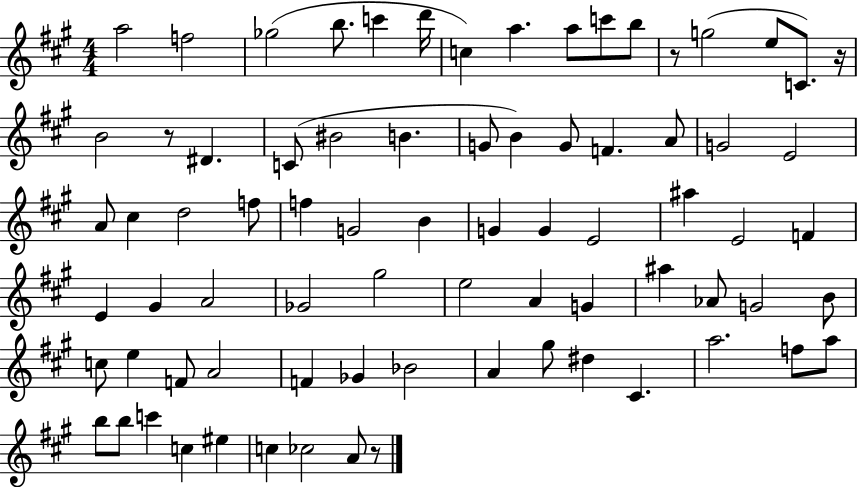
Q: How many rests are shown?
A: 4